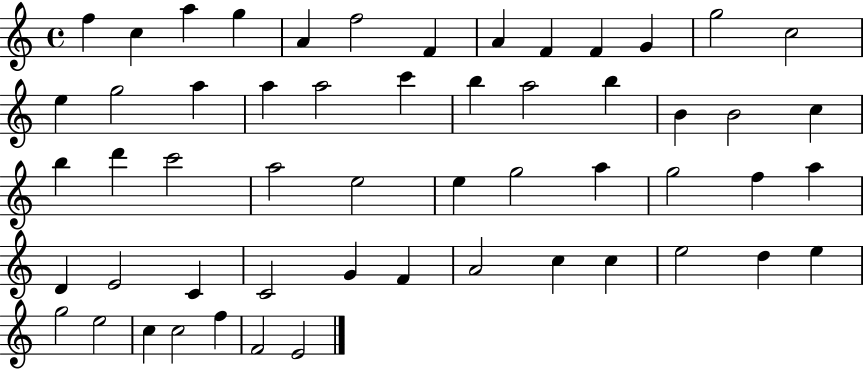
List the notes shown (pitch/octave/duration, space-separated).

F5/q C5/q A5/q G5/q A4/q F5/h F4/q A4/q F4/q F4/q G4/q G5/h C5/h E5/q G5/h A5/q A5/q A5/h C6/q B5/q A5/h B5/q B4/q B4/h C5/q B5/q D6/q C6/h A5/h E5/h E5/q G5/h A5/q G5/h F5/q A5/q D4/q E4/h C4/q C4/h G4/q F4/q A4/h C5/q C5/q E5/h D5/q E5/q G5/h E5/h C5/q C5/h F5/q F4/h E4/h